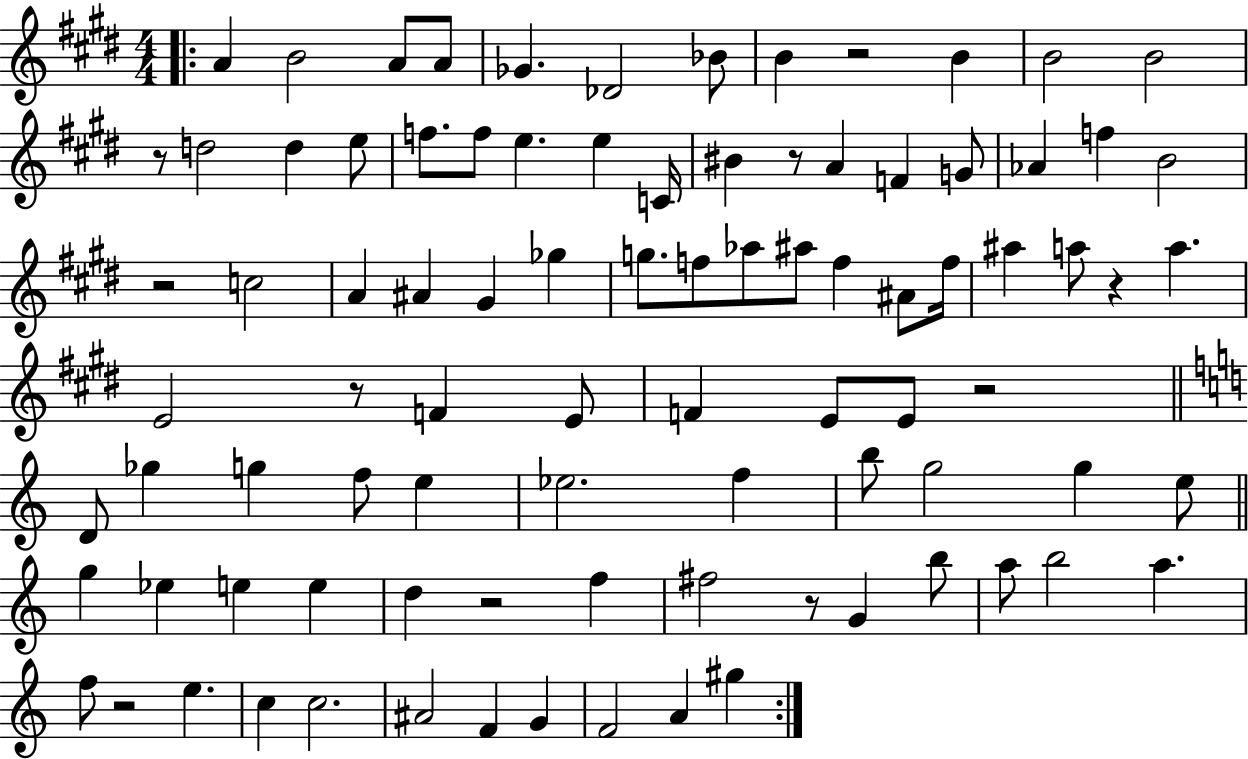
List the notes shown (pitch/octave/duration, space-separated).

A4/q B4/h A4/e A4/e Gb4/q. Db4/h Bb4/e B4/q R/h B4/q B4/h B4/h R/e D5/h D5/q E5/e F5/e. F5/e E5/q. E5/q C4/s B#4/q R/e A4/q F4/q G4/e Ab4/q F5/q B4/h R/h C5/h A4/q A#4/q G#4/q Gb5/q G5/e. F5/e Ab5/e A#5/e F5/q A#4/e F5/s A#5/q A5/e R/q A5/q. E4/h R/e F4/q E4/e F4/q E4/e E4/e R/h D4/e Gb5/q G5/q F5/e E5/q Eb5/h. F5/q B5/e G5/h G5/q E5/e G5/q Eb5/q E5/q E5/q D5/q R/h F5/q F#5/h R/e G4/q B5/e A5/e B5/h A5/q. F5/e R/h E5/q. C5/q C5/h. A#4/h F4/q G4/q F4/h A4/q G#5/q